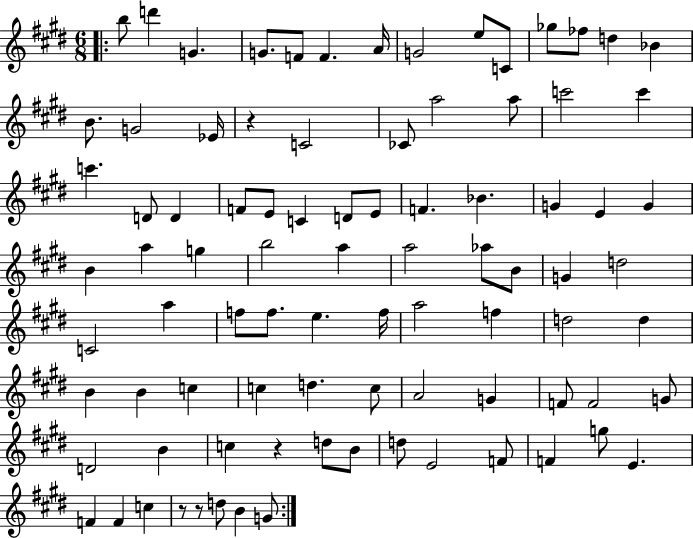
B5/e D6/q G4/q. G4/e. F4/e F4/q. A4/s G4/h E5/e C4/e Gb5/e Fb5/e D5/q Bb4/q B4/e. G4/h Eb4/s R/q C4/h Cb4/e A5/h A5/e C6/h C6/q C6/q. D4/e D4/q F4/e E4/e C4/q D4/e E4/e F4/q. Bb4/q. G4/q E4/q G4/q B4/q A5/q G5/q B5/h A5/q A5/h Ab5/e B4/e G4/q D5/h C4/h A5/q F5/e F5/e. E5/q. F5/s A5/h F5/q D5/h D5/q B4/q B4/q C5/q C5/q D5/q. C5/e A4/h G4/q F4/e F4/h G4/e D4/h B4/q C5/q R/q D5/e B4/e D5/e E4/h F4/e F4/q G5/e E4/q. F4/q F4/q C5/q R/e R/e D5/e B4/q G4/e